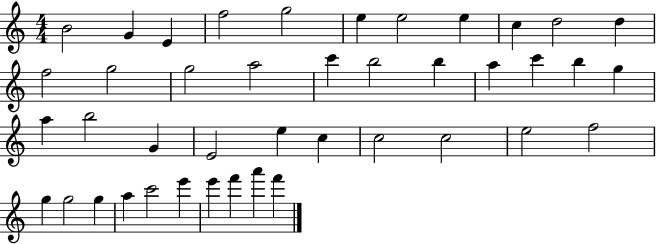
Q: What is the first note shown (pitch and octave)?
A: B4